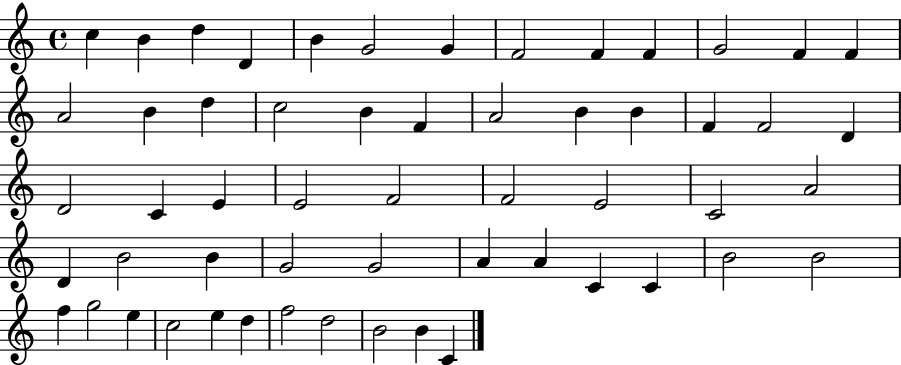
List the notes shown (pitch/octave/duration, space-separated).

C5/q B4/q D5/q D4/q B4/q G4/h G4/q F4/h F4/q F4/q G4/h F4/q F4/q A4/h B4/q D5/q C5/h B4/q F4/q A4/h B4/q B4/q F4/q F4/h D4/q D4/h C4/q E4/q E4/h F4/h F4/h E4/h C4/h A4/h D4/q B4/h B4/q G4/h G4/h A4/q A4/q C4/q C4/q B4/h B4/h F5/q G5/h E5/q C5/h E5/q D5/q F5/h D5/h B4/h B4/q C4/q